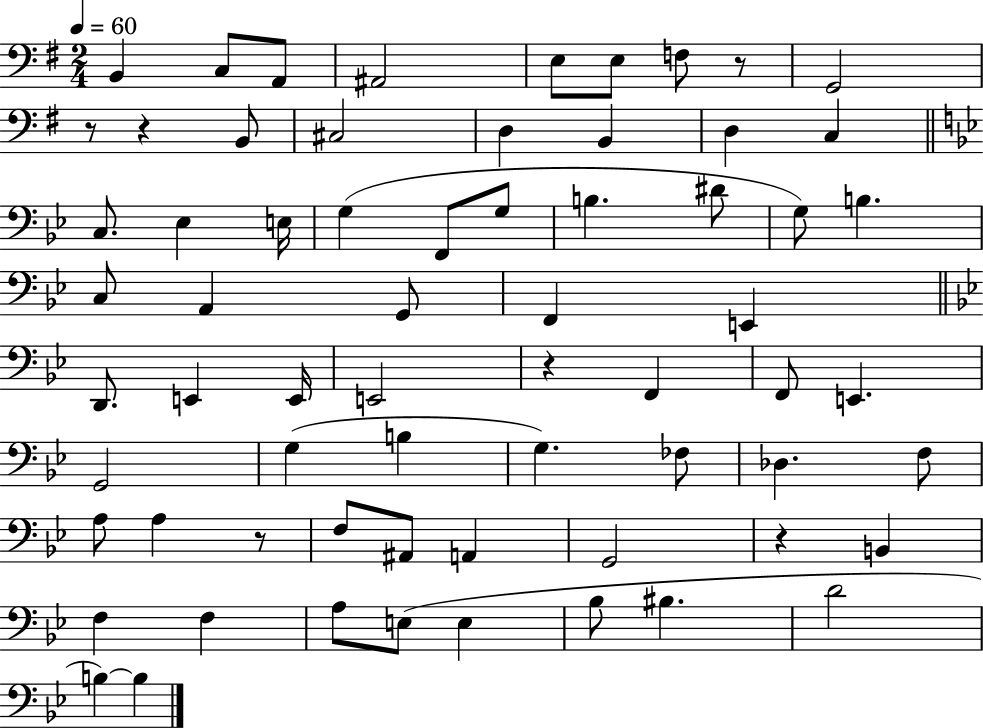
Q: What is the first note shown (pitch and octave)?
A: B2